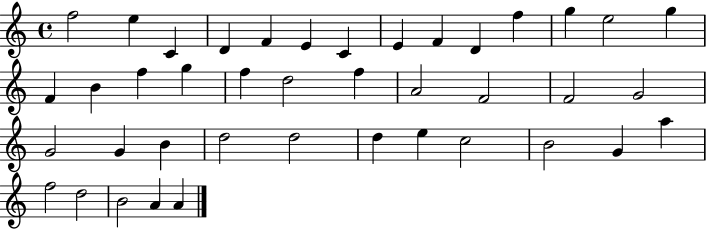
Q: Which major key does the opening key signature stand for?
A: C major